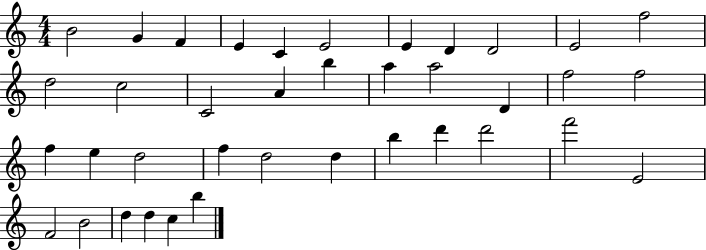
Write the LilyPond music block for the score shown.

{
  \clef treble
  \numericTimeSignature
  \time 4/4
  \key c \major
  b'2 g'4 f'4 | e'4 c'4 e'2 | e'4 d'4 d'2 | e'2 f''2 | \break d''2 c''2 | c'2 a'4 b''4 | a''4 a''2 d'4 | f''2 f''2 | \break f''4 e''4 d''2 | f''4 d''2 d''4 | b''4 d'''4 d'''2 | f'''2 e'2 | \break f'2 b'2 | d''4 d''4 c''4 b''4 | \bar "|."
}